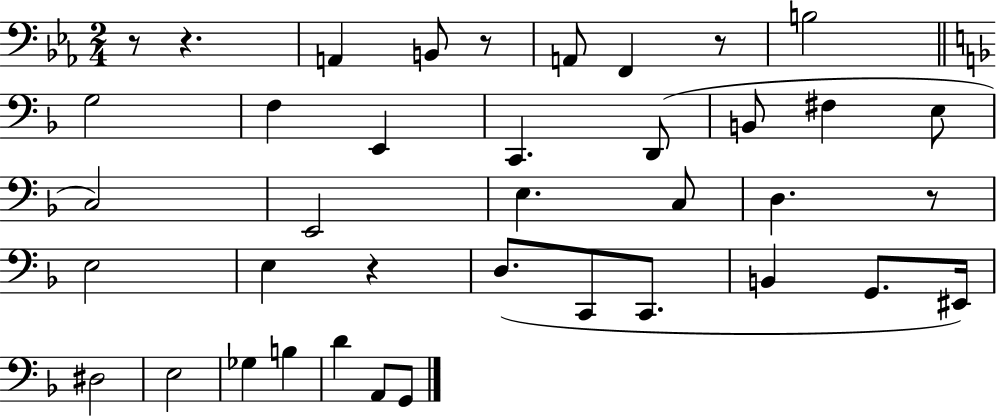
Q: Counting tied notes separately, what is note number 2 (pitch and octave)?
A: B2